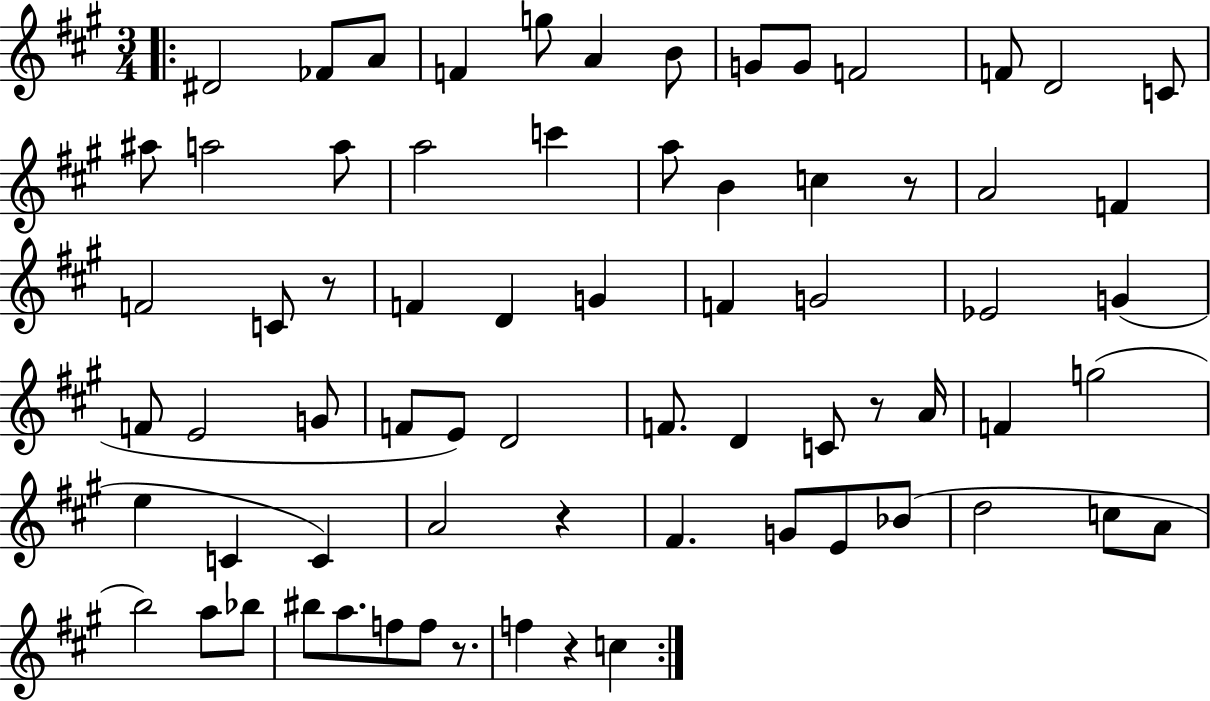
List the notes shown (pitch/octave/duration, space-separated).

D#4/h Fb4/e A4/e F4/q G5/e A4/q B4/e G4/e G4/e F4/h F4/e D4/h C4/e A#5/e A5/h A5/e A5/h C6/q A5/e B4/q C5/q R/e A4/h F4/q F4/h C4/e R/e F4/q D4/q G4/q F4/q G4/h Eb4/h G4/q F4/e E4/h G4/e F4/e E4/e D4/h F4/e. D4/q C4/e R/e A4/s F4/q G5/h E5/q C4/q C4/q A4/h R/q F#4/q. G4/e E4/e Bb4/e D5/h C5/e A4/e B5/h A5/e Bb5/e B#5/e A5/e. F5/e F5/e R/e. F5/q R/q C5/q